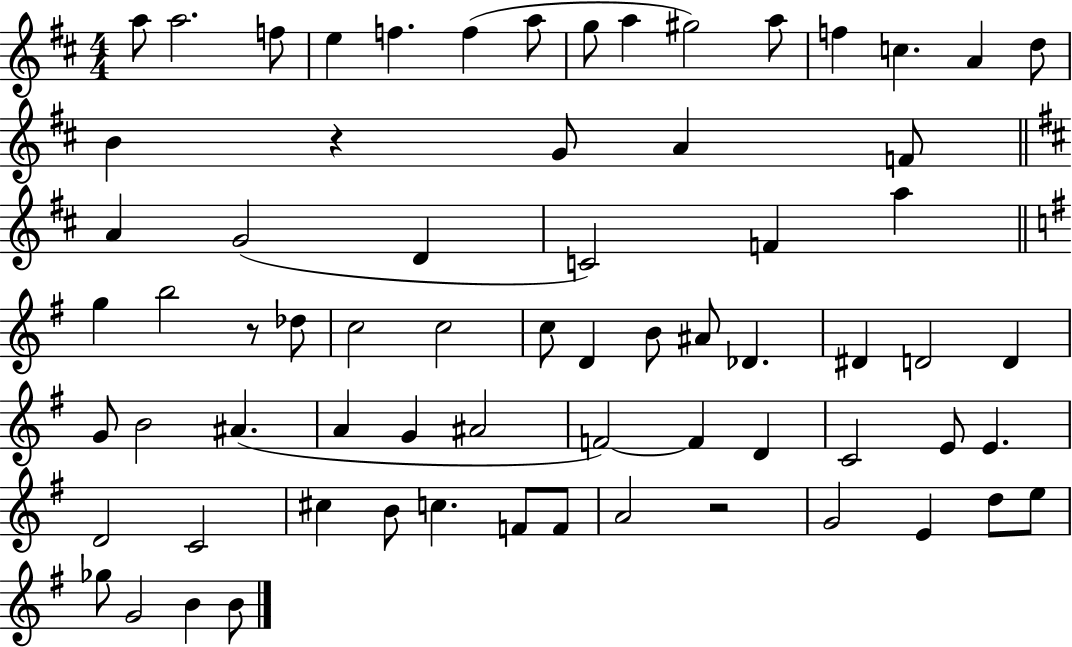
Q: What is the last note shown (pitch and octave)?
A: B4